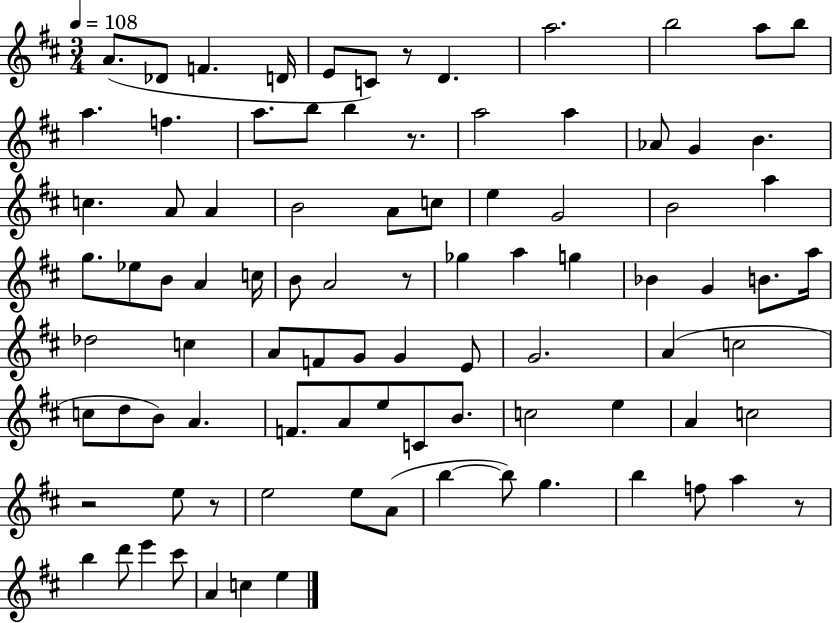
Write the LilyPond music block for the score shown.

{
  \clef treble
  \numericTimeSignature
  \time 3/4
  \key d \major
  \tempo 4 = 108
  a'8.( des'8 f'4. d'16 | e'8 c'8) r8 d'4. | a''2. | b''2 a''8 b''8 | \break a''4. f''4. | a''8. b''8 b''4 r8. | a''2 a''4 | aes'8 g'4 b'4. | \break c''4. a'8 a'4 | b'2 a'8 c''8 | e''4 g'2 | b'2 a''4 | \break g''8. ees''8 b'8 a'4 c''16 | b'8 a'2 r8 | ges''4 a''4 g''4 | bes'4 g'4 b'8. a''16 | \break des''2 c''4 | a'8 f'8 g'8 g'4 e'8 | g'2. | a'4( c''2 | \break c''8 d''8 b'8) a'4. | f'8. a'8 e''8 c'8 b'8. | c''2 e''4 | a'4 c''2 | \break r2 e''8 r8 | e''2 e''8 a'8( | b''4~ b''8) g''4. | b''4 f''8 a''4 r8 | \break b''4 d'''8 e'''4 cis'''8 | a'4 c''4 e''4 | \bar "|."
}